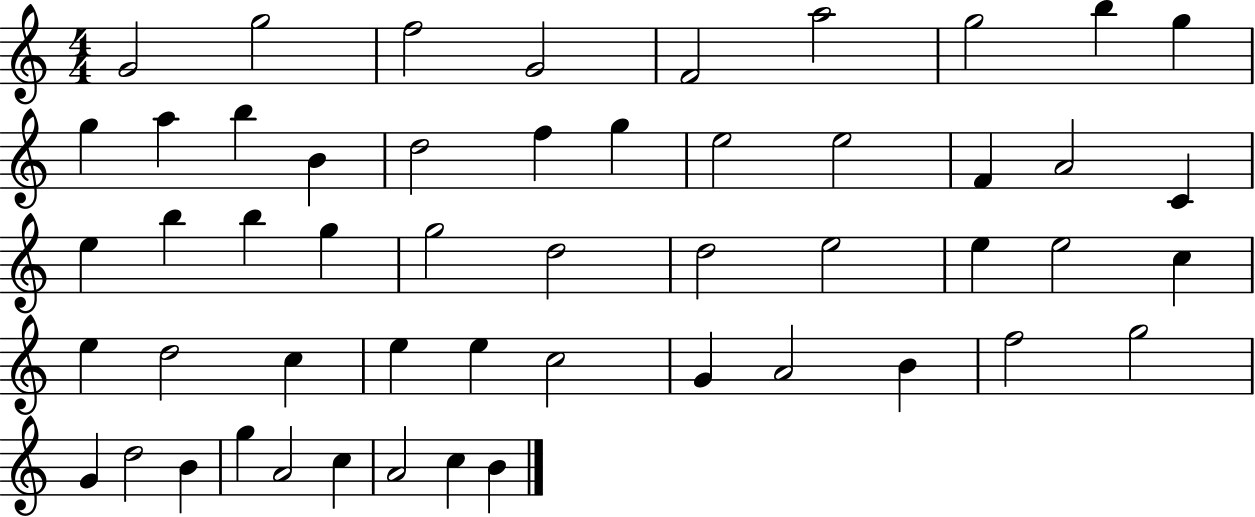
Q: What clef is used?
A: treble